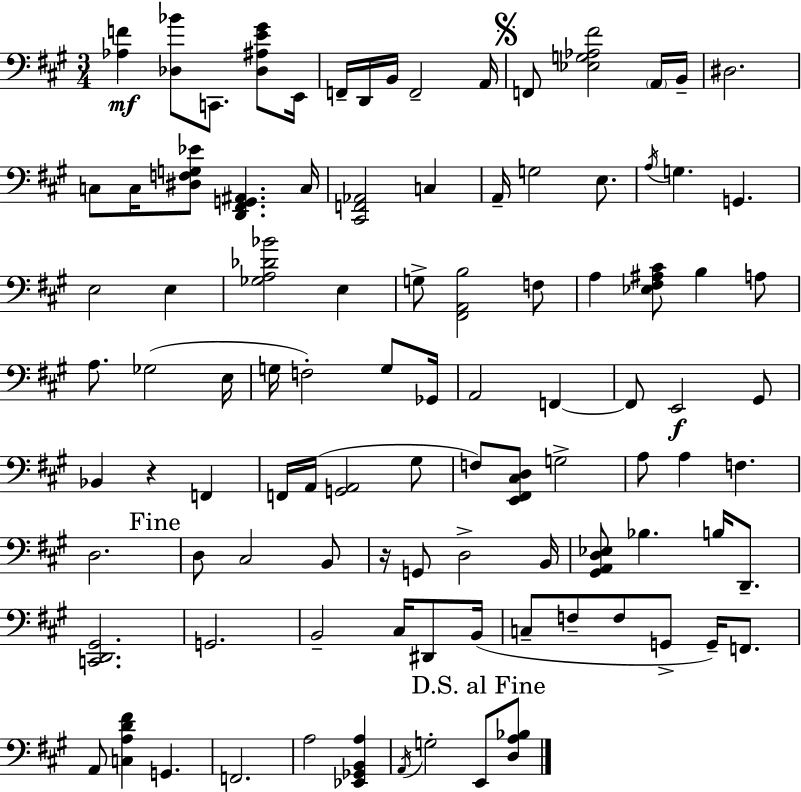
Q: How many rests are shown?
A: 2